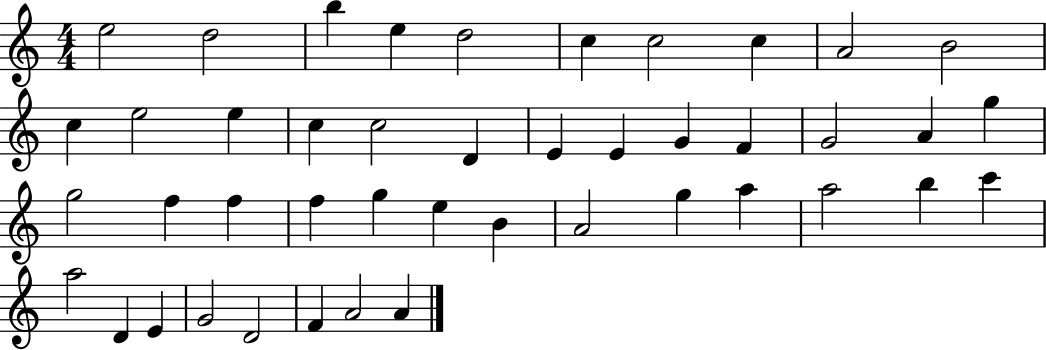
E5/h D5/h B5/q E5/q D5/h C5/q C5/h C5/q A4/h B4/h C5/q E5/h E5/q C5/q C5/h D4/q E4/q E4/q G4/q F4/q G4/h A4/q G5/q G5/h F5/q F5/q F5/q G5/q E5/q B4/q A4/h G5/q A5/q A5/h B5/q C6/q A5/h D4/q E4/q G4/h D4/h F4/q A4/h A4/q